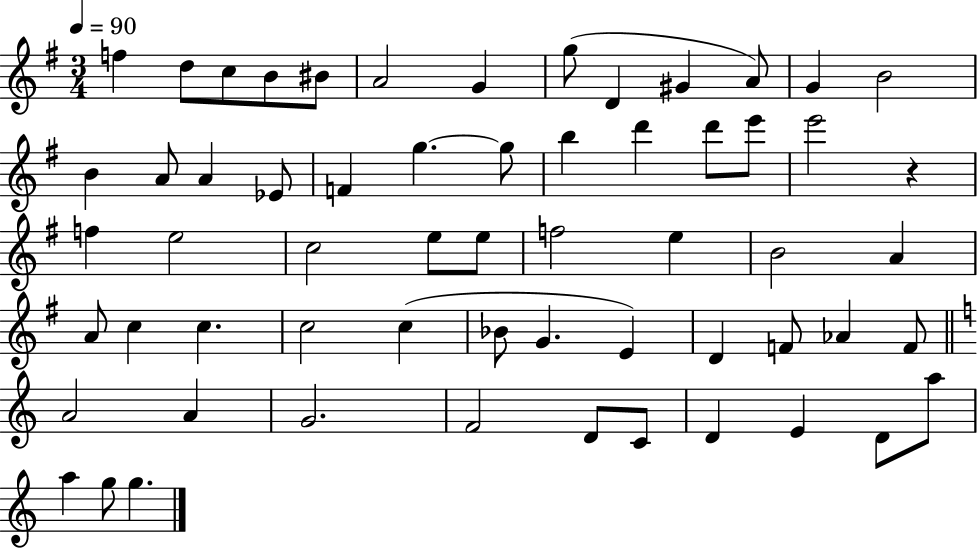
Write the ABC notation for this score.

X:1
T:
M:3/4
L:1/8
Q:1/4=90
K:G
=f2 d c B ^B | A4 G2 | (g D2 ^G2 A) | G2 B4 |
B2 A A2 _E | =F2 g3- g | b2 d'2 d' e' | e'4 z2 |
=f2 e4 | c4 e e | =f4 e2 | B4 A2 |
A c2 c3 | c4 (c2 | _B G3 E2) | D2 =F _A2 =F ||
K:C
A4 A2 | G6 | F4 D C | D2 E2 D a |
a2 g g3 |]